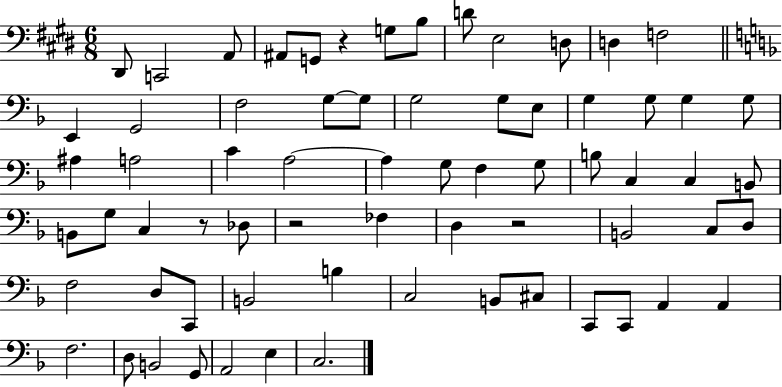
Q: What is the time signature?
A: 6/8